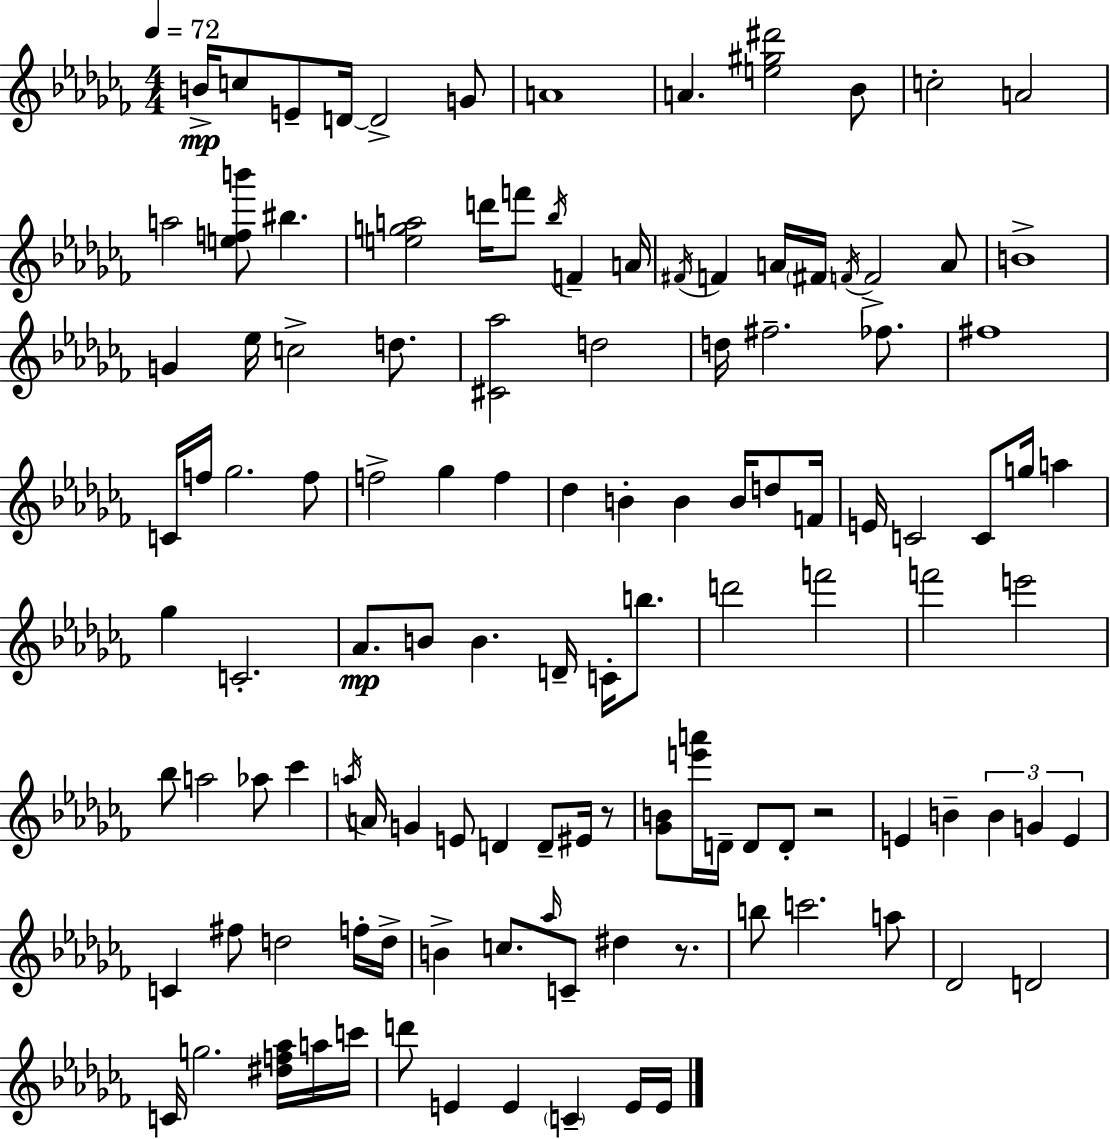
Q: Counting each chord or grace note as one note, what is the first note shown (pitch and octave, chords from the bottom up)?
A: B4